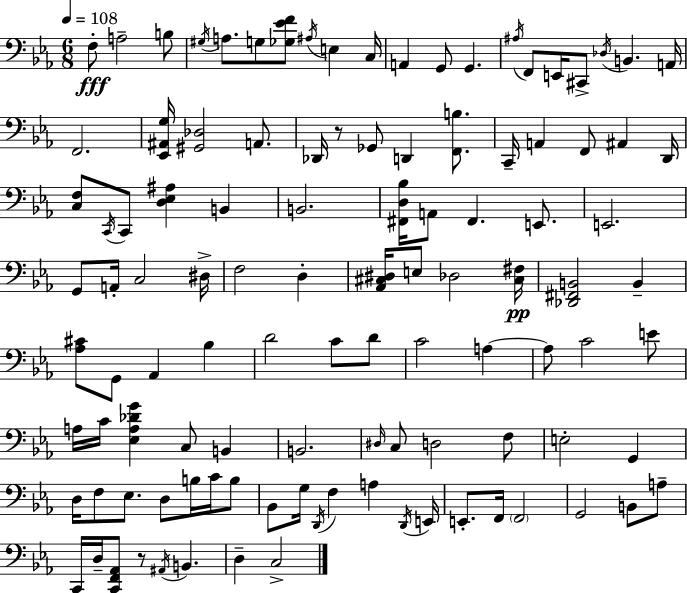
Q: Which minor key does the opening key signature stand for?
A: C minor